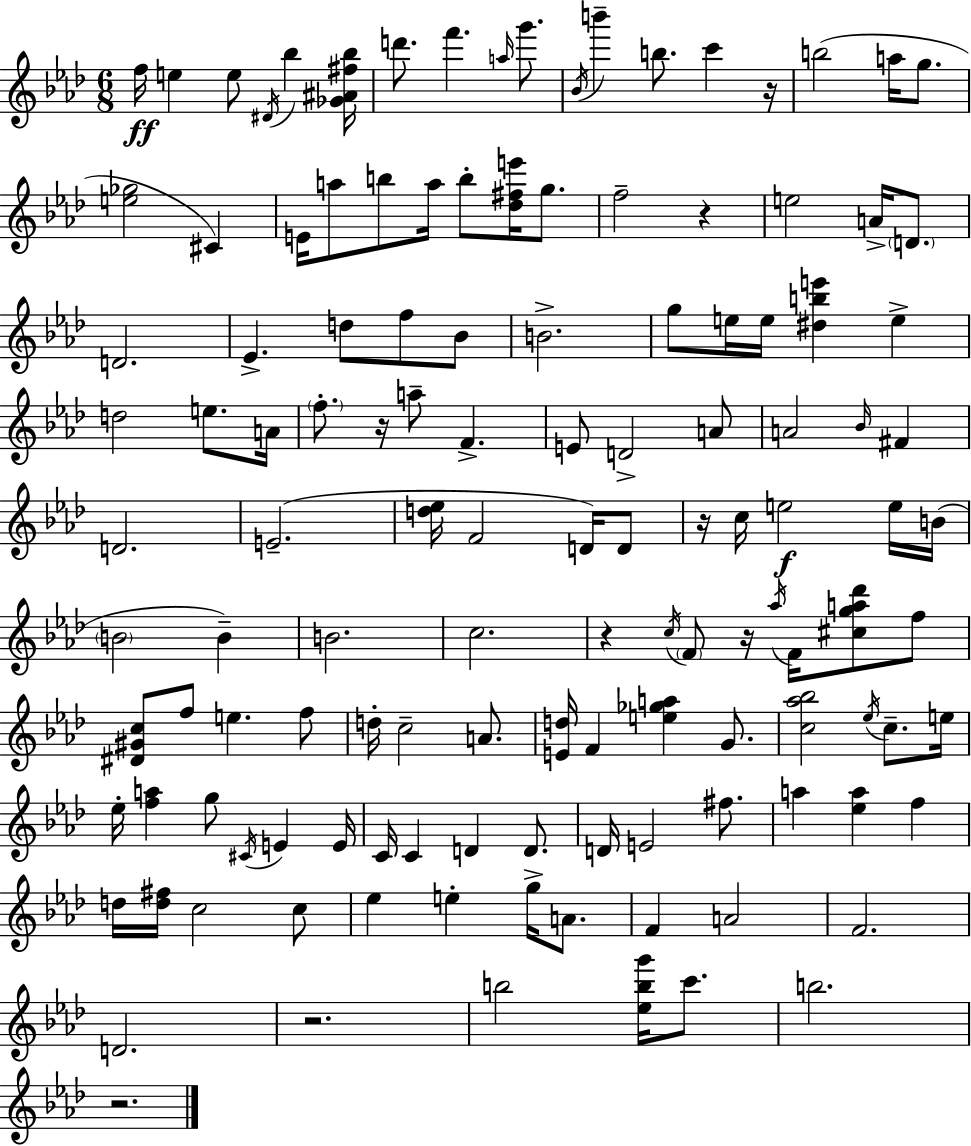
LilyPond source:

{
  \clef treble
  \numericTimeSignature
  \time 6/8
  \key f \minor
  f''16\ff e''4 e''8 \acciaccatura { dis'16 } bes''4 <ges' ais' fis'' bes''>16 | d'''8. f'''4. \grace { a''16 } g'''8. | \acciaccatura { bes'16 } b'''4-- b''8. c'''4 r16 | b''2( a''16 g''8. | \break <e'' ges''>2 cis'4) | e'16 a''8 b''8 a''16 b''8-. <des'' fis'' e'''>16 g''8. | f''2-- r4 | e''2 a'16-> \parenthesize d'8. | \break d'2. | ees'4.-> d''8 f''8 bes'8 | b'2.-> | g''8 e''16 e''16 <dis'' b'' e'''>4 e''4-> | \break d''2 e''8. a'16 | \parenthesize f''8.-. r16 a''8-- f'4.-> | e'8 d'2-> a'8 | a'2 \grace { bes'16 } fis'4 | \break d'2. | e'2.--( | <d'' ees''>16 f'2 d'16) d'8 | r16 c''16 e''2\f e''16 b'16( | \break \parenthesize b'2 b'4--) | b'2. | c''2. | r4 \acciaccatura { c''16 } \parenthesize f'8 r16 \acciaccatura { aes''16 } f'16 <cis'' g'' a'' des'''>8 f''8 | \break <dis' gis' c''>8 f''8 e''4. f''8 | d''16-. c''2-- a'8. | <e' d''>16 f'4 <e'' ges'' a''>4 g'8. | <c'' aes'' bes''>2 \acciaccatura { ees''16 } c''8.-- e''16 | \break ees''16-. <f'' a''>4 g''8 \acciaccatura { cis'16 } e'4 e'16 | c'16 c'4 d'4 d'8. | d'16 e'2 fis''8. | a''4 <ees'' a''>4 f''4 | \break d''16 <d'' fis''>16 c''2 c''8 | ees''4 e''4-. g''16-> a'8. | f'4 a'2 | f'2. | \break d'2. | r2. | b''2 <ees'' b'' g'''>16 c'''8. | b''2. | \break r2. | \bar "|."
}